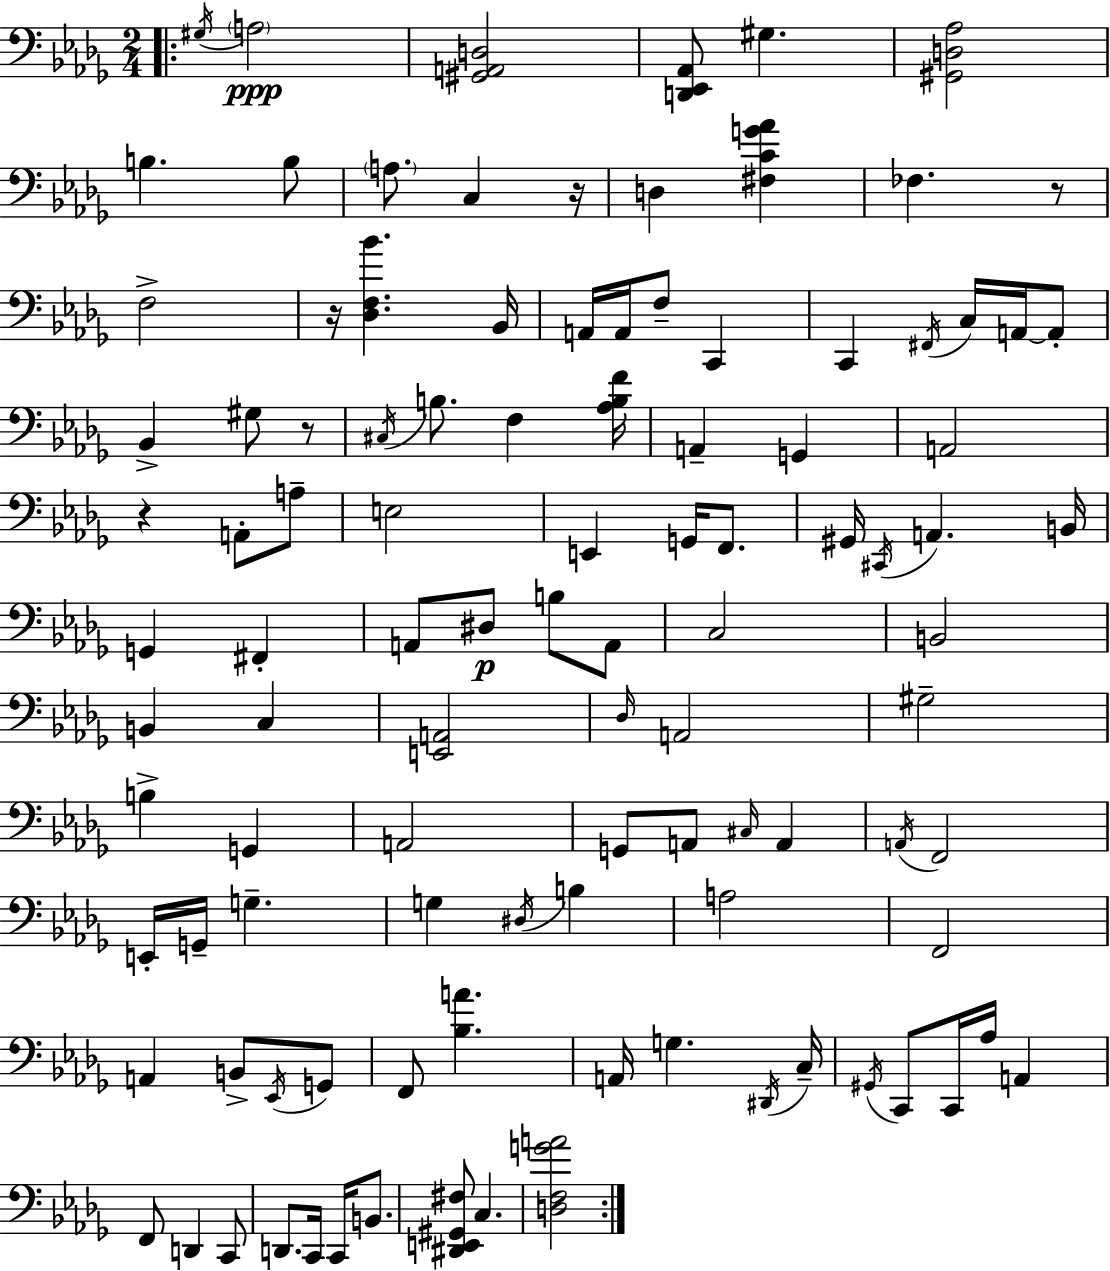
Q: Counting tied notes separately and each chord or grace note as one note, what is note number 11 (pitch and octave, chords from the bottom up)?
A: D3